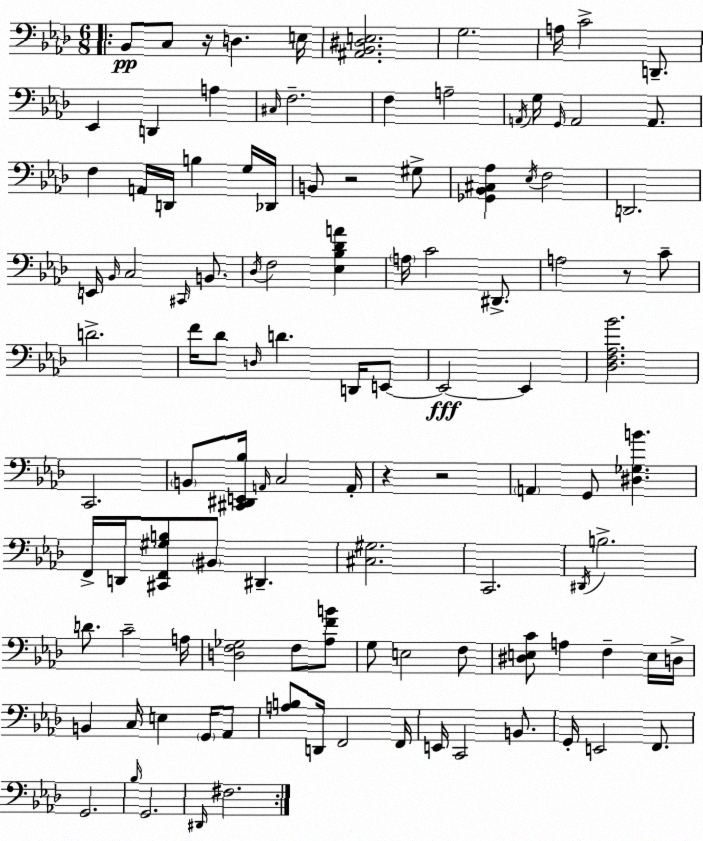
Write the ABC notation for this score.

X:1
T:
M:6/8
L:1/8
K:Fm clef=bass
|: !pp!B,, C, z/2 =D,3 =E,/2 | [^A,,B,,^D,=E,]6 | G,6 | =A,/2 !accent!C4 !tenuto!=D,,3/2 |
E,,2 =D,,2 =A,2 | {^C,/2} !tenuto!F,6 | F,2 !tenuto!=A,4 | {/=A,,/2} G,/2 {G,,/2} =A,,4 =A,,3/2 |
F,2 =A,,/2 =D,,/2 =B,2 G,/2 _D,,/2 | =B,, z4 !accent!^G, | [_G,,B,,^C,A,]2 {/E,/2} F,4 | =D,,6 |
=E,,/2 {B,,/2} C,4 {^C,,/2} =B,,3/2 | {/D,/2} F,4 [E,B,D=A]2 | =A,/2 C4 !accent!^D,,3/2 | =A,4 z !tenuto!C |
!accent!=D6 | F/2 D {=D,/2} =D3 =D,,/2 =E,,- | !fff!=E,,4- =E,,2 | [D,F,A,B]6 |
C,,6 | =B,, [^C,,^D,,=E,,_B,]/2 {=A,,/2} =C,4 .=A,,/2 | z2 z4 | =A,,2 G,, [^D,_G,=B]3 |
!accent!F,,/2 =D,,/2 [^C,,F,,^G,=B,] ^B,, !tenuto!^D,,3 | [^C,^G,]6 | C,,6 | {/^D,,/2} !accent!=B,6 |
=D3/2 !tenuto!C4 =A,/2 | [=D,F,_G,]4 F, [A,F=B] | G, =E,4 F, | [^D,=E,C] =A,2 !tenuto!F,2 =E,/2 !accent!=D,/2 |
=B,,2 C,/2 =E,2 G,,/2 A,, | [=A,=B,] =D,,/2 F,,4 F,,/2 | =E,,/2 C,,4 =B,,3/2 | .G,,/2 =E,,4 F,,3/2 |
G,,6 | {B,/2} G,,6 | {^D,,/2} ^F,6 :|